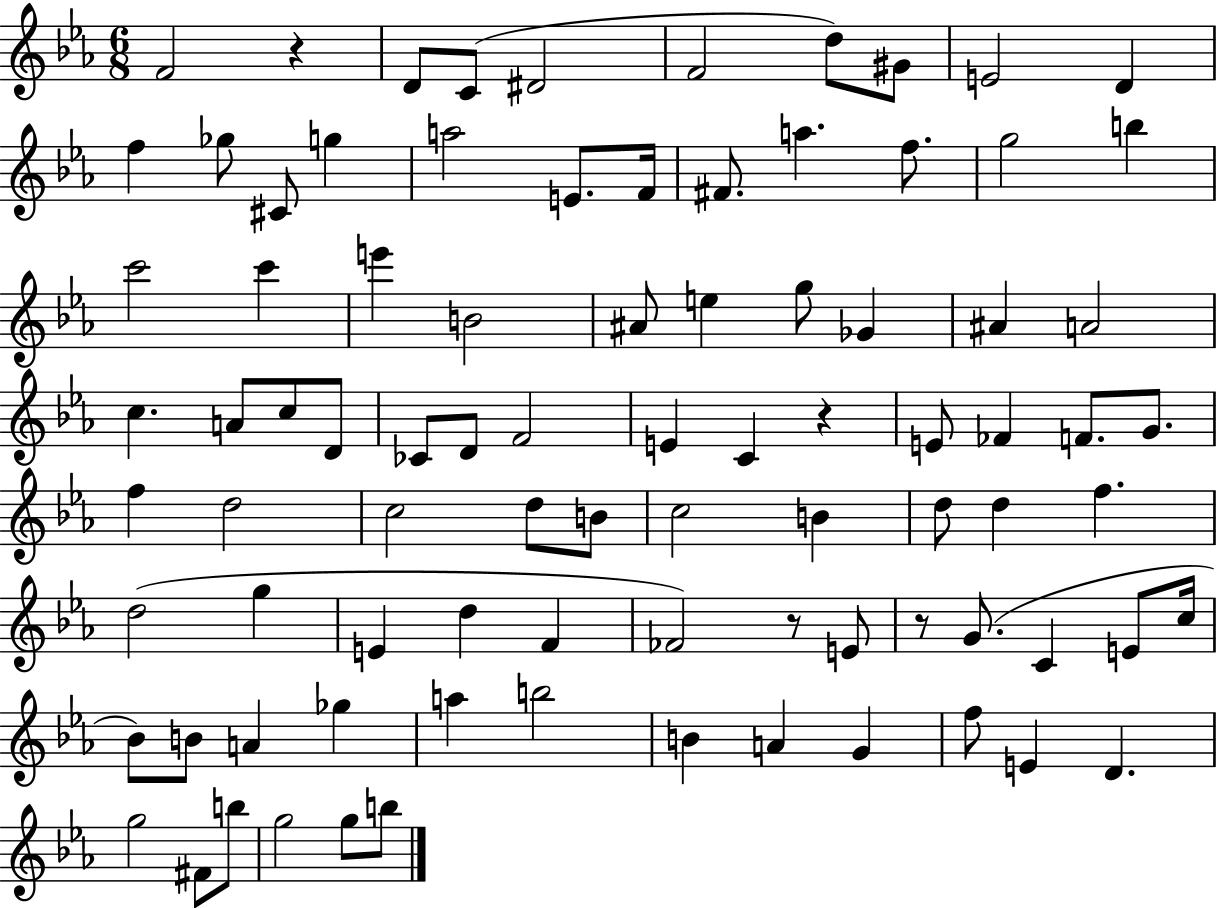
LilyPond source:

{
  \clef treble
  \numericTimeSignature
  \time 6/8
  \key ees \major
  f'2 r4 | d'8 c'8( dis'2 | f'2 d''8) gis'8 | e'2 d'4 | \break f''4 ges''8 cis'8 g''4 | a''2 e'8. f'16 | fis'8. a''4. f''8. | g''2 b''4 | \break c'''2 c'''4 | e'''4 b'2 | ais'8 e''4 g''8 ges'4 | ais'4 a'2 | \break c''4. a'8 c''8 d'8 | ces'8 d'8 f'2 | e'4 c'4 r4 | e'8 fes'4 f'8. g'8. | \break f''4 d''2 | c''2 d''8 b'8 | c''2 b'4 | d''8 d''4 f''4. | \break d''2( g''4 | e'4 d''4 f'4 | fes'2) r8 e'8 | r8 g'8.( c'4 e'8 c''16 | \break bes'8) b'8 a'4 ges''4 | a''4 b''2 | b'4 a'4 g'4 | f''8 e'4 d'4. | \break g''2 fis'8 b''8 | g''2 g''8 b''8 | \bar "|."
}